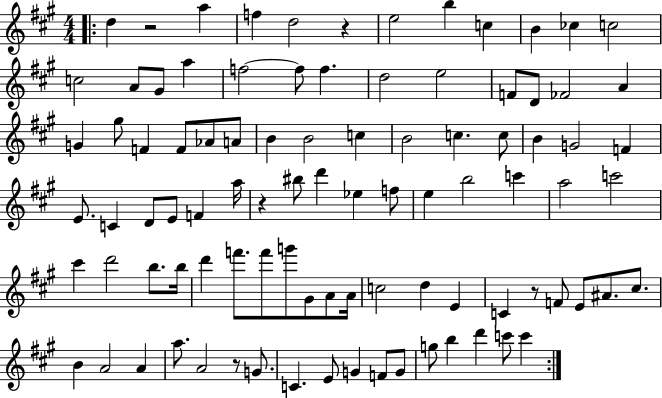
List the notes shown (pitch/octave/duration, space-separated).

D5/q R/h A5/q F5/q D5/h R/q E5/h B5/q C5/q B4/q Cb5/q C5/h C5/h A4/e G#4/e A5/q F5/h F5/e F5/q. D5/h E5/h F4/e D4/e Fb4/h A4/q G4/q G#5/e F4/q F4/e Ab4/e A4/e B4/q B4/h C5/q B4/h C5/q. C5/e B4/q G4/h F4/q E4/e. C4/q D4/e E4/e F4/q A5/s R/q B#5/e D6/q Eb5/q F5/e E5/q B5/h C6/q A5/h C6/h C#6/q D6/h B5/e. B5/s D6/q F6/e. F6/e G6/e G#4/e A4/e A4/s C5/h D5/q E4/q C4/q R/e F4/e E4/e A#4/e. C#5/e. B4/q A4/h A4/q A5/e. A4/h R/e G4/e. C4/q. E4/e G4/q F4/e G4/e G5/e B5/q D6/q C6/e C6/q